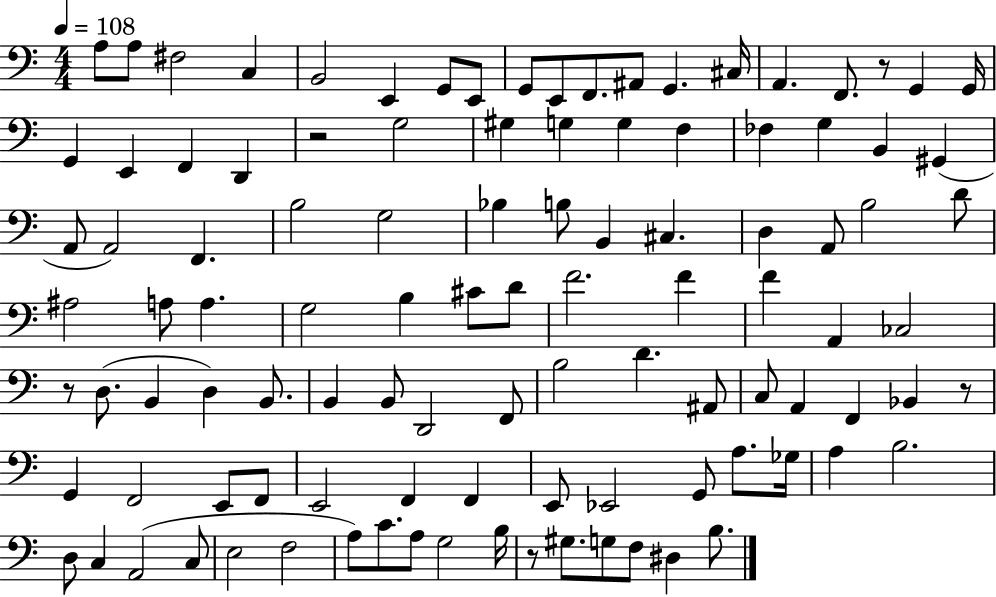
{
  \clef bass
  \numericTimeSignature
  \time 4/4
  \key c \major
  \tempo 4 = 108
  a8 a8 fis2 c4 | b,2 e,4 g,8 e,8 | g,8 e,8 f,8. ais,8 g,4. cis16 | a,4. f,8. r8 g,4 g,16 | \break g,4 e,4 f,4 d,4 | r2 g2 | gis4 g4 g4 f4 | fes4 g4 b,4 gis,4( | \break a,8 a,2) f,4. | b2 g2 | bes4 b8 b,4 cis4. | d4 a,8 b2 d'8 | \break ais2 a8 a4. | g2 b4 cis'8 d'8 | f'2. f'4 | f'4 a,4 ces2 | \break r8 d8.( b,4 d4) b,8. | b,4 b,8 d,2 f,8 | b2 d'4. ais,8 | c8 a,4 f,4 bes,4 r8 | \break g,4 f,2 e,8 f,8 | e,2 f,4 f,4 | e,8 ees,2 g,8 a8. ges16 | a4 b2. | \break d8 c4 a,2( c8 | e2 f2 | a8) c'8. a8 g2 b16 | r8 gis8. g8 f8 dis4 b8. | \break \bar "|."
}